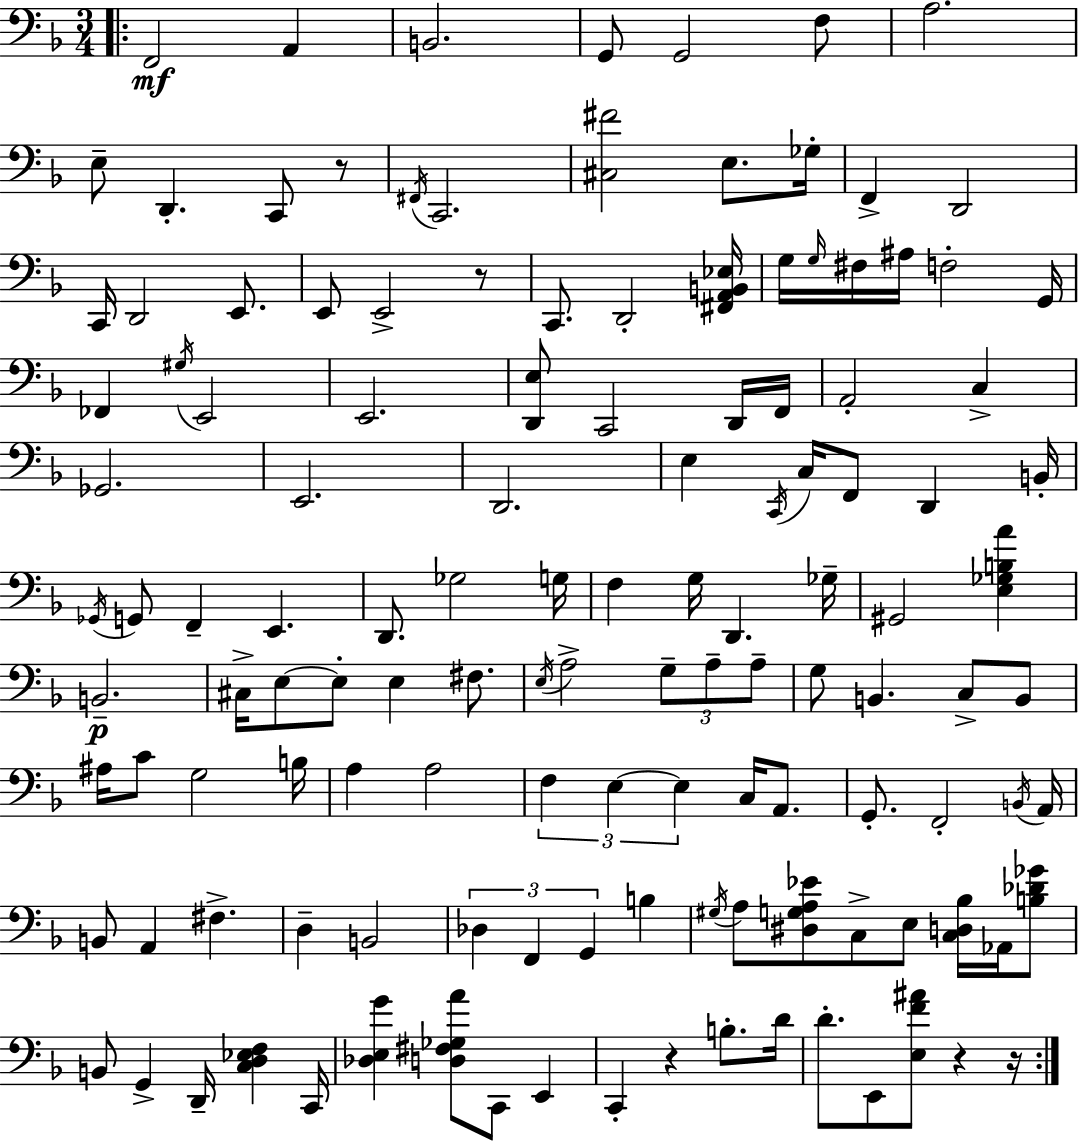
F2/h A2/q B2/h. G2/e G2/h F3/e A3/h. E3/e D2/q. C2/e R/e {F#2/s} C2/h. [C#3,F#4]/h E3/e. Gb3/s F2/q D2/h C2/s D2/h E2/e. E2/e E2/h R/e C2/e. D2/h [F#2,A2,B2,Eb3]/s G3/s {G3/s} F#3/s A#3/s F3/h G2/s Fb2/q {G#3/s} E2/h E2/h. [D2,E3]/e C2/h D2/s F2/s A2/h C3/q Gb2/h. E2/h. D2/h. E3/q {C2/s} C3/s F2/e D2/q B2/s {Gb2/s} G2/e F2/q E2/q. D2/e. Gb3/h G3/s F3/q G3/s D2/q. Gb3/s G#2/h [E3,Gb3,B3,A4]/q B2/h. C#3/s E3/e E3/e E3/q F#3/e. {E3/s} A3/h 3(G3/e A3/e A3/e) G3/e B2/q. C3/e B2/e A#3/s C4/e G3/h B3/s A3/q A3/h 3(F3/q E3/q E3/q) C3/s A2/e. G2/e. F2/h {B2/s} A2/s B2/e A2/q F#3/q. D3/q B2/h 3(Db3/q F2/q G2/q) B3/q {G#3/s} A3/e [D#3,G3,A3,Eb4]/e C3/e E3/e [C3,D3,Bb3]/s Ab2/s [B3,Db4,Gb4]/e B2/e G2/q D2/s [C3,D3,Eb3,F3]/q C2/s [Db3,E3,G4]/q [D3,F#3,Gb3,A4]/e C2/e E2/q C2/q R/q B3/e. D4/s D4/e. E2/e [E3,F4,A#4]/e R/q R/s